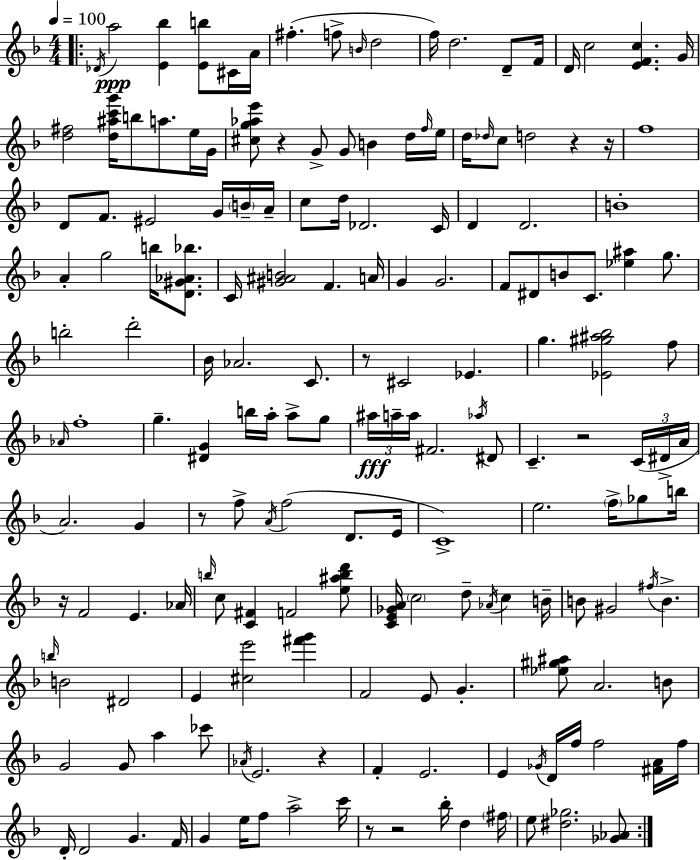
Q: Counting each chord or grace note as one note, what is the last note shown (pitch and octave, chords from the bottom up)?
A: [Gb4,Ab4]